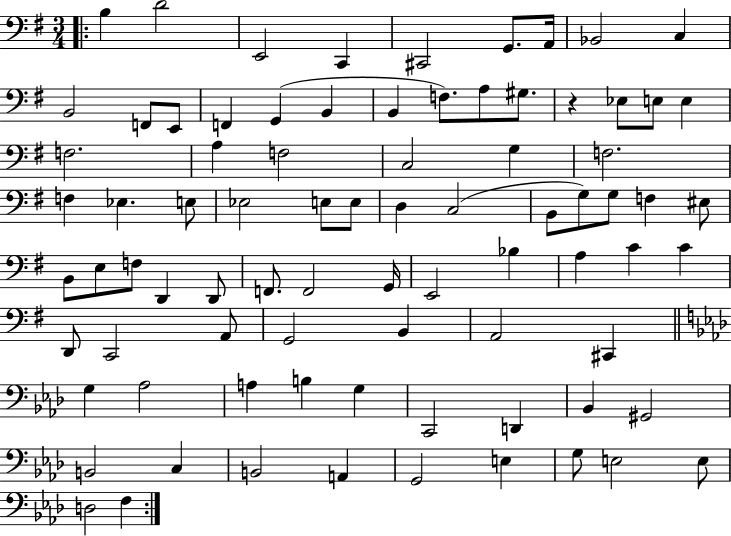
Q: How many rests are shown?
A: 1